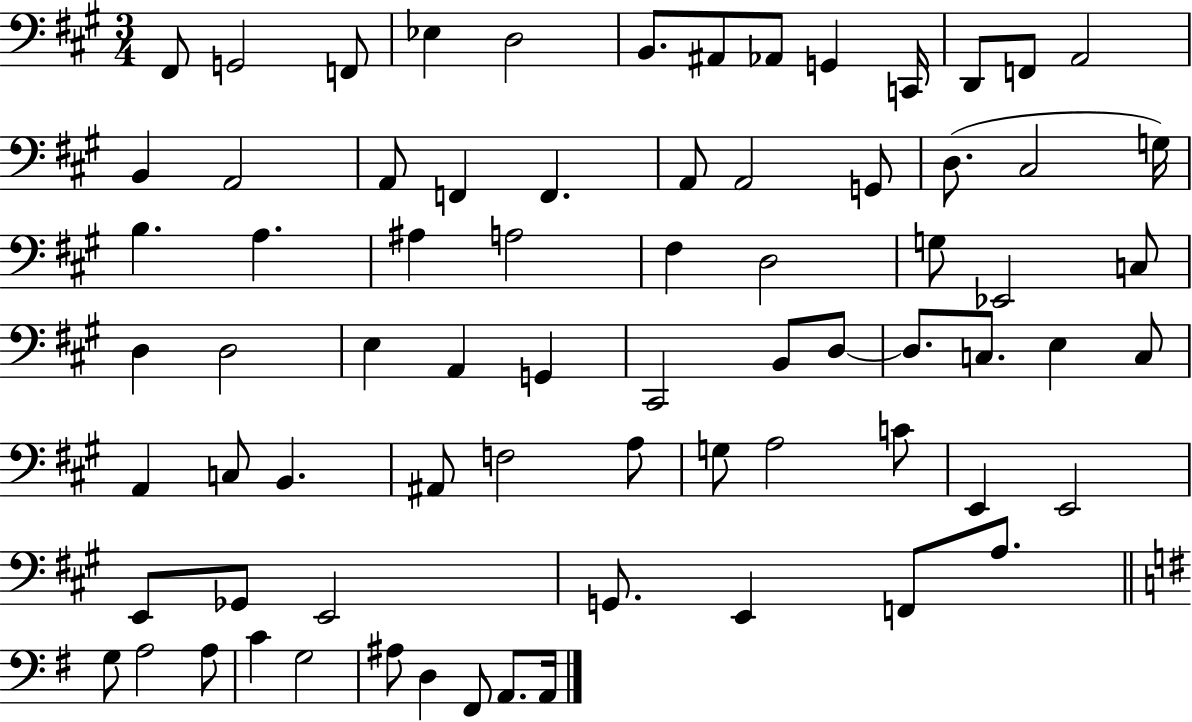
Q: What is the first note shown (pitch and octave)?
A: F#2